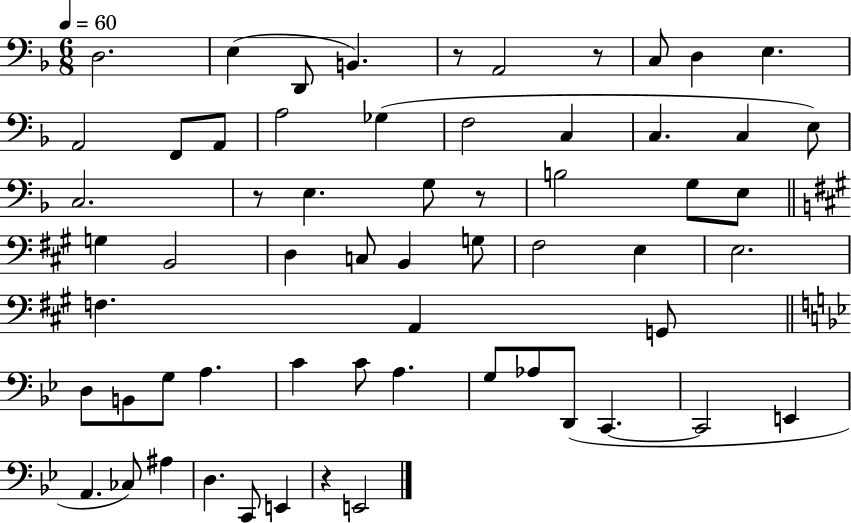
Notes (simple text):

D3/h. E3/q D2/e B2/q. R/e A2/h R/e C3/e D3/q E3/q. A2/h F2/e A2/e A3/h Gb3/q F3/h C3/q C3/q. C3/q E3/e C3/h. R/e E3/q. G3/e R/e B3/h G3/e E3/e G3/q B2/h D3/q C3/e B2/q G3/e F#3/h E3/q E3/h. F3/q. A2/q G2/e D3/e B2/e G3/e A3/q. C4/q C4/e A3/q. G3/e Ab3/e D2/e C2/q. C2/h E2/q A2/q. Cb3/e A#3/q D3/q. C2/e E2/q R/q E2/h